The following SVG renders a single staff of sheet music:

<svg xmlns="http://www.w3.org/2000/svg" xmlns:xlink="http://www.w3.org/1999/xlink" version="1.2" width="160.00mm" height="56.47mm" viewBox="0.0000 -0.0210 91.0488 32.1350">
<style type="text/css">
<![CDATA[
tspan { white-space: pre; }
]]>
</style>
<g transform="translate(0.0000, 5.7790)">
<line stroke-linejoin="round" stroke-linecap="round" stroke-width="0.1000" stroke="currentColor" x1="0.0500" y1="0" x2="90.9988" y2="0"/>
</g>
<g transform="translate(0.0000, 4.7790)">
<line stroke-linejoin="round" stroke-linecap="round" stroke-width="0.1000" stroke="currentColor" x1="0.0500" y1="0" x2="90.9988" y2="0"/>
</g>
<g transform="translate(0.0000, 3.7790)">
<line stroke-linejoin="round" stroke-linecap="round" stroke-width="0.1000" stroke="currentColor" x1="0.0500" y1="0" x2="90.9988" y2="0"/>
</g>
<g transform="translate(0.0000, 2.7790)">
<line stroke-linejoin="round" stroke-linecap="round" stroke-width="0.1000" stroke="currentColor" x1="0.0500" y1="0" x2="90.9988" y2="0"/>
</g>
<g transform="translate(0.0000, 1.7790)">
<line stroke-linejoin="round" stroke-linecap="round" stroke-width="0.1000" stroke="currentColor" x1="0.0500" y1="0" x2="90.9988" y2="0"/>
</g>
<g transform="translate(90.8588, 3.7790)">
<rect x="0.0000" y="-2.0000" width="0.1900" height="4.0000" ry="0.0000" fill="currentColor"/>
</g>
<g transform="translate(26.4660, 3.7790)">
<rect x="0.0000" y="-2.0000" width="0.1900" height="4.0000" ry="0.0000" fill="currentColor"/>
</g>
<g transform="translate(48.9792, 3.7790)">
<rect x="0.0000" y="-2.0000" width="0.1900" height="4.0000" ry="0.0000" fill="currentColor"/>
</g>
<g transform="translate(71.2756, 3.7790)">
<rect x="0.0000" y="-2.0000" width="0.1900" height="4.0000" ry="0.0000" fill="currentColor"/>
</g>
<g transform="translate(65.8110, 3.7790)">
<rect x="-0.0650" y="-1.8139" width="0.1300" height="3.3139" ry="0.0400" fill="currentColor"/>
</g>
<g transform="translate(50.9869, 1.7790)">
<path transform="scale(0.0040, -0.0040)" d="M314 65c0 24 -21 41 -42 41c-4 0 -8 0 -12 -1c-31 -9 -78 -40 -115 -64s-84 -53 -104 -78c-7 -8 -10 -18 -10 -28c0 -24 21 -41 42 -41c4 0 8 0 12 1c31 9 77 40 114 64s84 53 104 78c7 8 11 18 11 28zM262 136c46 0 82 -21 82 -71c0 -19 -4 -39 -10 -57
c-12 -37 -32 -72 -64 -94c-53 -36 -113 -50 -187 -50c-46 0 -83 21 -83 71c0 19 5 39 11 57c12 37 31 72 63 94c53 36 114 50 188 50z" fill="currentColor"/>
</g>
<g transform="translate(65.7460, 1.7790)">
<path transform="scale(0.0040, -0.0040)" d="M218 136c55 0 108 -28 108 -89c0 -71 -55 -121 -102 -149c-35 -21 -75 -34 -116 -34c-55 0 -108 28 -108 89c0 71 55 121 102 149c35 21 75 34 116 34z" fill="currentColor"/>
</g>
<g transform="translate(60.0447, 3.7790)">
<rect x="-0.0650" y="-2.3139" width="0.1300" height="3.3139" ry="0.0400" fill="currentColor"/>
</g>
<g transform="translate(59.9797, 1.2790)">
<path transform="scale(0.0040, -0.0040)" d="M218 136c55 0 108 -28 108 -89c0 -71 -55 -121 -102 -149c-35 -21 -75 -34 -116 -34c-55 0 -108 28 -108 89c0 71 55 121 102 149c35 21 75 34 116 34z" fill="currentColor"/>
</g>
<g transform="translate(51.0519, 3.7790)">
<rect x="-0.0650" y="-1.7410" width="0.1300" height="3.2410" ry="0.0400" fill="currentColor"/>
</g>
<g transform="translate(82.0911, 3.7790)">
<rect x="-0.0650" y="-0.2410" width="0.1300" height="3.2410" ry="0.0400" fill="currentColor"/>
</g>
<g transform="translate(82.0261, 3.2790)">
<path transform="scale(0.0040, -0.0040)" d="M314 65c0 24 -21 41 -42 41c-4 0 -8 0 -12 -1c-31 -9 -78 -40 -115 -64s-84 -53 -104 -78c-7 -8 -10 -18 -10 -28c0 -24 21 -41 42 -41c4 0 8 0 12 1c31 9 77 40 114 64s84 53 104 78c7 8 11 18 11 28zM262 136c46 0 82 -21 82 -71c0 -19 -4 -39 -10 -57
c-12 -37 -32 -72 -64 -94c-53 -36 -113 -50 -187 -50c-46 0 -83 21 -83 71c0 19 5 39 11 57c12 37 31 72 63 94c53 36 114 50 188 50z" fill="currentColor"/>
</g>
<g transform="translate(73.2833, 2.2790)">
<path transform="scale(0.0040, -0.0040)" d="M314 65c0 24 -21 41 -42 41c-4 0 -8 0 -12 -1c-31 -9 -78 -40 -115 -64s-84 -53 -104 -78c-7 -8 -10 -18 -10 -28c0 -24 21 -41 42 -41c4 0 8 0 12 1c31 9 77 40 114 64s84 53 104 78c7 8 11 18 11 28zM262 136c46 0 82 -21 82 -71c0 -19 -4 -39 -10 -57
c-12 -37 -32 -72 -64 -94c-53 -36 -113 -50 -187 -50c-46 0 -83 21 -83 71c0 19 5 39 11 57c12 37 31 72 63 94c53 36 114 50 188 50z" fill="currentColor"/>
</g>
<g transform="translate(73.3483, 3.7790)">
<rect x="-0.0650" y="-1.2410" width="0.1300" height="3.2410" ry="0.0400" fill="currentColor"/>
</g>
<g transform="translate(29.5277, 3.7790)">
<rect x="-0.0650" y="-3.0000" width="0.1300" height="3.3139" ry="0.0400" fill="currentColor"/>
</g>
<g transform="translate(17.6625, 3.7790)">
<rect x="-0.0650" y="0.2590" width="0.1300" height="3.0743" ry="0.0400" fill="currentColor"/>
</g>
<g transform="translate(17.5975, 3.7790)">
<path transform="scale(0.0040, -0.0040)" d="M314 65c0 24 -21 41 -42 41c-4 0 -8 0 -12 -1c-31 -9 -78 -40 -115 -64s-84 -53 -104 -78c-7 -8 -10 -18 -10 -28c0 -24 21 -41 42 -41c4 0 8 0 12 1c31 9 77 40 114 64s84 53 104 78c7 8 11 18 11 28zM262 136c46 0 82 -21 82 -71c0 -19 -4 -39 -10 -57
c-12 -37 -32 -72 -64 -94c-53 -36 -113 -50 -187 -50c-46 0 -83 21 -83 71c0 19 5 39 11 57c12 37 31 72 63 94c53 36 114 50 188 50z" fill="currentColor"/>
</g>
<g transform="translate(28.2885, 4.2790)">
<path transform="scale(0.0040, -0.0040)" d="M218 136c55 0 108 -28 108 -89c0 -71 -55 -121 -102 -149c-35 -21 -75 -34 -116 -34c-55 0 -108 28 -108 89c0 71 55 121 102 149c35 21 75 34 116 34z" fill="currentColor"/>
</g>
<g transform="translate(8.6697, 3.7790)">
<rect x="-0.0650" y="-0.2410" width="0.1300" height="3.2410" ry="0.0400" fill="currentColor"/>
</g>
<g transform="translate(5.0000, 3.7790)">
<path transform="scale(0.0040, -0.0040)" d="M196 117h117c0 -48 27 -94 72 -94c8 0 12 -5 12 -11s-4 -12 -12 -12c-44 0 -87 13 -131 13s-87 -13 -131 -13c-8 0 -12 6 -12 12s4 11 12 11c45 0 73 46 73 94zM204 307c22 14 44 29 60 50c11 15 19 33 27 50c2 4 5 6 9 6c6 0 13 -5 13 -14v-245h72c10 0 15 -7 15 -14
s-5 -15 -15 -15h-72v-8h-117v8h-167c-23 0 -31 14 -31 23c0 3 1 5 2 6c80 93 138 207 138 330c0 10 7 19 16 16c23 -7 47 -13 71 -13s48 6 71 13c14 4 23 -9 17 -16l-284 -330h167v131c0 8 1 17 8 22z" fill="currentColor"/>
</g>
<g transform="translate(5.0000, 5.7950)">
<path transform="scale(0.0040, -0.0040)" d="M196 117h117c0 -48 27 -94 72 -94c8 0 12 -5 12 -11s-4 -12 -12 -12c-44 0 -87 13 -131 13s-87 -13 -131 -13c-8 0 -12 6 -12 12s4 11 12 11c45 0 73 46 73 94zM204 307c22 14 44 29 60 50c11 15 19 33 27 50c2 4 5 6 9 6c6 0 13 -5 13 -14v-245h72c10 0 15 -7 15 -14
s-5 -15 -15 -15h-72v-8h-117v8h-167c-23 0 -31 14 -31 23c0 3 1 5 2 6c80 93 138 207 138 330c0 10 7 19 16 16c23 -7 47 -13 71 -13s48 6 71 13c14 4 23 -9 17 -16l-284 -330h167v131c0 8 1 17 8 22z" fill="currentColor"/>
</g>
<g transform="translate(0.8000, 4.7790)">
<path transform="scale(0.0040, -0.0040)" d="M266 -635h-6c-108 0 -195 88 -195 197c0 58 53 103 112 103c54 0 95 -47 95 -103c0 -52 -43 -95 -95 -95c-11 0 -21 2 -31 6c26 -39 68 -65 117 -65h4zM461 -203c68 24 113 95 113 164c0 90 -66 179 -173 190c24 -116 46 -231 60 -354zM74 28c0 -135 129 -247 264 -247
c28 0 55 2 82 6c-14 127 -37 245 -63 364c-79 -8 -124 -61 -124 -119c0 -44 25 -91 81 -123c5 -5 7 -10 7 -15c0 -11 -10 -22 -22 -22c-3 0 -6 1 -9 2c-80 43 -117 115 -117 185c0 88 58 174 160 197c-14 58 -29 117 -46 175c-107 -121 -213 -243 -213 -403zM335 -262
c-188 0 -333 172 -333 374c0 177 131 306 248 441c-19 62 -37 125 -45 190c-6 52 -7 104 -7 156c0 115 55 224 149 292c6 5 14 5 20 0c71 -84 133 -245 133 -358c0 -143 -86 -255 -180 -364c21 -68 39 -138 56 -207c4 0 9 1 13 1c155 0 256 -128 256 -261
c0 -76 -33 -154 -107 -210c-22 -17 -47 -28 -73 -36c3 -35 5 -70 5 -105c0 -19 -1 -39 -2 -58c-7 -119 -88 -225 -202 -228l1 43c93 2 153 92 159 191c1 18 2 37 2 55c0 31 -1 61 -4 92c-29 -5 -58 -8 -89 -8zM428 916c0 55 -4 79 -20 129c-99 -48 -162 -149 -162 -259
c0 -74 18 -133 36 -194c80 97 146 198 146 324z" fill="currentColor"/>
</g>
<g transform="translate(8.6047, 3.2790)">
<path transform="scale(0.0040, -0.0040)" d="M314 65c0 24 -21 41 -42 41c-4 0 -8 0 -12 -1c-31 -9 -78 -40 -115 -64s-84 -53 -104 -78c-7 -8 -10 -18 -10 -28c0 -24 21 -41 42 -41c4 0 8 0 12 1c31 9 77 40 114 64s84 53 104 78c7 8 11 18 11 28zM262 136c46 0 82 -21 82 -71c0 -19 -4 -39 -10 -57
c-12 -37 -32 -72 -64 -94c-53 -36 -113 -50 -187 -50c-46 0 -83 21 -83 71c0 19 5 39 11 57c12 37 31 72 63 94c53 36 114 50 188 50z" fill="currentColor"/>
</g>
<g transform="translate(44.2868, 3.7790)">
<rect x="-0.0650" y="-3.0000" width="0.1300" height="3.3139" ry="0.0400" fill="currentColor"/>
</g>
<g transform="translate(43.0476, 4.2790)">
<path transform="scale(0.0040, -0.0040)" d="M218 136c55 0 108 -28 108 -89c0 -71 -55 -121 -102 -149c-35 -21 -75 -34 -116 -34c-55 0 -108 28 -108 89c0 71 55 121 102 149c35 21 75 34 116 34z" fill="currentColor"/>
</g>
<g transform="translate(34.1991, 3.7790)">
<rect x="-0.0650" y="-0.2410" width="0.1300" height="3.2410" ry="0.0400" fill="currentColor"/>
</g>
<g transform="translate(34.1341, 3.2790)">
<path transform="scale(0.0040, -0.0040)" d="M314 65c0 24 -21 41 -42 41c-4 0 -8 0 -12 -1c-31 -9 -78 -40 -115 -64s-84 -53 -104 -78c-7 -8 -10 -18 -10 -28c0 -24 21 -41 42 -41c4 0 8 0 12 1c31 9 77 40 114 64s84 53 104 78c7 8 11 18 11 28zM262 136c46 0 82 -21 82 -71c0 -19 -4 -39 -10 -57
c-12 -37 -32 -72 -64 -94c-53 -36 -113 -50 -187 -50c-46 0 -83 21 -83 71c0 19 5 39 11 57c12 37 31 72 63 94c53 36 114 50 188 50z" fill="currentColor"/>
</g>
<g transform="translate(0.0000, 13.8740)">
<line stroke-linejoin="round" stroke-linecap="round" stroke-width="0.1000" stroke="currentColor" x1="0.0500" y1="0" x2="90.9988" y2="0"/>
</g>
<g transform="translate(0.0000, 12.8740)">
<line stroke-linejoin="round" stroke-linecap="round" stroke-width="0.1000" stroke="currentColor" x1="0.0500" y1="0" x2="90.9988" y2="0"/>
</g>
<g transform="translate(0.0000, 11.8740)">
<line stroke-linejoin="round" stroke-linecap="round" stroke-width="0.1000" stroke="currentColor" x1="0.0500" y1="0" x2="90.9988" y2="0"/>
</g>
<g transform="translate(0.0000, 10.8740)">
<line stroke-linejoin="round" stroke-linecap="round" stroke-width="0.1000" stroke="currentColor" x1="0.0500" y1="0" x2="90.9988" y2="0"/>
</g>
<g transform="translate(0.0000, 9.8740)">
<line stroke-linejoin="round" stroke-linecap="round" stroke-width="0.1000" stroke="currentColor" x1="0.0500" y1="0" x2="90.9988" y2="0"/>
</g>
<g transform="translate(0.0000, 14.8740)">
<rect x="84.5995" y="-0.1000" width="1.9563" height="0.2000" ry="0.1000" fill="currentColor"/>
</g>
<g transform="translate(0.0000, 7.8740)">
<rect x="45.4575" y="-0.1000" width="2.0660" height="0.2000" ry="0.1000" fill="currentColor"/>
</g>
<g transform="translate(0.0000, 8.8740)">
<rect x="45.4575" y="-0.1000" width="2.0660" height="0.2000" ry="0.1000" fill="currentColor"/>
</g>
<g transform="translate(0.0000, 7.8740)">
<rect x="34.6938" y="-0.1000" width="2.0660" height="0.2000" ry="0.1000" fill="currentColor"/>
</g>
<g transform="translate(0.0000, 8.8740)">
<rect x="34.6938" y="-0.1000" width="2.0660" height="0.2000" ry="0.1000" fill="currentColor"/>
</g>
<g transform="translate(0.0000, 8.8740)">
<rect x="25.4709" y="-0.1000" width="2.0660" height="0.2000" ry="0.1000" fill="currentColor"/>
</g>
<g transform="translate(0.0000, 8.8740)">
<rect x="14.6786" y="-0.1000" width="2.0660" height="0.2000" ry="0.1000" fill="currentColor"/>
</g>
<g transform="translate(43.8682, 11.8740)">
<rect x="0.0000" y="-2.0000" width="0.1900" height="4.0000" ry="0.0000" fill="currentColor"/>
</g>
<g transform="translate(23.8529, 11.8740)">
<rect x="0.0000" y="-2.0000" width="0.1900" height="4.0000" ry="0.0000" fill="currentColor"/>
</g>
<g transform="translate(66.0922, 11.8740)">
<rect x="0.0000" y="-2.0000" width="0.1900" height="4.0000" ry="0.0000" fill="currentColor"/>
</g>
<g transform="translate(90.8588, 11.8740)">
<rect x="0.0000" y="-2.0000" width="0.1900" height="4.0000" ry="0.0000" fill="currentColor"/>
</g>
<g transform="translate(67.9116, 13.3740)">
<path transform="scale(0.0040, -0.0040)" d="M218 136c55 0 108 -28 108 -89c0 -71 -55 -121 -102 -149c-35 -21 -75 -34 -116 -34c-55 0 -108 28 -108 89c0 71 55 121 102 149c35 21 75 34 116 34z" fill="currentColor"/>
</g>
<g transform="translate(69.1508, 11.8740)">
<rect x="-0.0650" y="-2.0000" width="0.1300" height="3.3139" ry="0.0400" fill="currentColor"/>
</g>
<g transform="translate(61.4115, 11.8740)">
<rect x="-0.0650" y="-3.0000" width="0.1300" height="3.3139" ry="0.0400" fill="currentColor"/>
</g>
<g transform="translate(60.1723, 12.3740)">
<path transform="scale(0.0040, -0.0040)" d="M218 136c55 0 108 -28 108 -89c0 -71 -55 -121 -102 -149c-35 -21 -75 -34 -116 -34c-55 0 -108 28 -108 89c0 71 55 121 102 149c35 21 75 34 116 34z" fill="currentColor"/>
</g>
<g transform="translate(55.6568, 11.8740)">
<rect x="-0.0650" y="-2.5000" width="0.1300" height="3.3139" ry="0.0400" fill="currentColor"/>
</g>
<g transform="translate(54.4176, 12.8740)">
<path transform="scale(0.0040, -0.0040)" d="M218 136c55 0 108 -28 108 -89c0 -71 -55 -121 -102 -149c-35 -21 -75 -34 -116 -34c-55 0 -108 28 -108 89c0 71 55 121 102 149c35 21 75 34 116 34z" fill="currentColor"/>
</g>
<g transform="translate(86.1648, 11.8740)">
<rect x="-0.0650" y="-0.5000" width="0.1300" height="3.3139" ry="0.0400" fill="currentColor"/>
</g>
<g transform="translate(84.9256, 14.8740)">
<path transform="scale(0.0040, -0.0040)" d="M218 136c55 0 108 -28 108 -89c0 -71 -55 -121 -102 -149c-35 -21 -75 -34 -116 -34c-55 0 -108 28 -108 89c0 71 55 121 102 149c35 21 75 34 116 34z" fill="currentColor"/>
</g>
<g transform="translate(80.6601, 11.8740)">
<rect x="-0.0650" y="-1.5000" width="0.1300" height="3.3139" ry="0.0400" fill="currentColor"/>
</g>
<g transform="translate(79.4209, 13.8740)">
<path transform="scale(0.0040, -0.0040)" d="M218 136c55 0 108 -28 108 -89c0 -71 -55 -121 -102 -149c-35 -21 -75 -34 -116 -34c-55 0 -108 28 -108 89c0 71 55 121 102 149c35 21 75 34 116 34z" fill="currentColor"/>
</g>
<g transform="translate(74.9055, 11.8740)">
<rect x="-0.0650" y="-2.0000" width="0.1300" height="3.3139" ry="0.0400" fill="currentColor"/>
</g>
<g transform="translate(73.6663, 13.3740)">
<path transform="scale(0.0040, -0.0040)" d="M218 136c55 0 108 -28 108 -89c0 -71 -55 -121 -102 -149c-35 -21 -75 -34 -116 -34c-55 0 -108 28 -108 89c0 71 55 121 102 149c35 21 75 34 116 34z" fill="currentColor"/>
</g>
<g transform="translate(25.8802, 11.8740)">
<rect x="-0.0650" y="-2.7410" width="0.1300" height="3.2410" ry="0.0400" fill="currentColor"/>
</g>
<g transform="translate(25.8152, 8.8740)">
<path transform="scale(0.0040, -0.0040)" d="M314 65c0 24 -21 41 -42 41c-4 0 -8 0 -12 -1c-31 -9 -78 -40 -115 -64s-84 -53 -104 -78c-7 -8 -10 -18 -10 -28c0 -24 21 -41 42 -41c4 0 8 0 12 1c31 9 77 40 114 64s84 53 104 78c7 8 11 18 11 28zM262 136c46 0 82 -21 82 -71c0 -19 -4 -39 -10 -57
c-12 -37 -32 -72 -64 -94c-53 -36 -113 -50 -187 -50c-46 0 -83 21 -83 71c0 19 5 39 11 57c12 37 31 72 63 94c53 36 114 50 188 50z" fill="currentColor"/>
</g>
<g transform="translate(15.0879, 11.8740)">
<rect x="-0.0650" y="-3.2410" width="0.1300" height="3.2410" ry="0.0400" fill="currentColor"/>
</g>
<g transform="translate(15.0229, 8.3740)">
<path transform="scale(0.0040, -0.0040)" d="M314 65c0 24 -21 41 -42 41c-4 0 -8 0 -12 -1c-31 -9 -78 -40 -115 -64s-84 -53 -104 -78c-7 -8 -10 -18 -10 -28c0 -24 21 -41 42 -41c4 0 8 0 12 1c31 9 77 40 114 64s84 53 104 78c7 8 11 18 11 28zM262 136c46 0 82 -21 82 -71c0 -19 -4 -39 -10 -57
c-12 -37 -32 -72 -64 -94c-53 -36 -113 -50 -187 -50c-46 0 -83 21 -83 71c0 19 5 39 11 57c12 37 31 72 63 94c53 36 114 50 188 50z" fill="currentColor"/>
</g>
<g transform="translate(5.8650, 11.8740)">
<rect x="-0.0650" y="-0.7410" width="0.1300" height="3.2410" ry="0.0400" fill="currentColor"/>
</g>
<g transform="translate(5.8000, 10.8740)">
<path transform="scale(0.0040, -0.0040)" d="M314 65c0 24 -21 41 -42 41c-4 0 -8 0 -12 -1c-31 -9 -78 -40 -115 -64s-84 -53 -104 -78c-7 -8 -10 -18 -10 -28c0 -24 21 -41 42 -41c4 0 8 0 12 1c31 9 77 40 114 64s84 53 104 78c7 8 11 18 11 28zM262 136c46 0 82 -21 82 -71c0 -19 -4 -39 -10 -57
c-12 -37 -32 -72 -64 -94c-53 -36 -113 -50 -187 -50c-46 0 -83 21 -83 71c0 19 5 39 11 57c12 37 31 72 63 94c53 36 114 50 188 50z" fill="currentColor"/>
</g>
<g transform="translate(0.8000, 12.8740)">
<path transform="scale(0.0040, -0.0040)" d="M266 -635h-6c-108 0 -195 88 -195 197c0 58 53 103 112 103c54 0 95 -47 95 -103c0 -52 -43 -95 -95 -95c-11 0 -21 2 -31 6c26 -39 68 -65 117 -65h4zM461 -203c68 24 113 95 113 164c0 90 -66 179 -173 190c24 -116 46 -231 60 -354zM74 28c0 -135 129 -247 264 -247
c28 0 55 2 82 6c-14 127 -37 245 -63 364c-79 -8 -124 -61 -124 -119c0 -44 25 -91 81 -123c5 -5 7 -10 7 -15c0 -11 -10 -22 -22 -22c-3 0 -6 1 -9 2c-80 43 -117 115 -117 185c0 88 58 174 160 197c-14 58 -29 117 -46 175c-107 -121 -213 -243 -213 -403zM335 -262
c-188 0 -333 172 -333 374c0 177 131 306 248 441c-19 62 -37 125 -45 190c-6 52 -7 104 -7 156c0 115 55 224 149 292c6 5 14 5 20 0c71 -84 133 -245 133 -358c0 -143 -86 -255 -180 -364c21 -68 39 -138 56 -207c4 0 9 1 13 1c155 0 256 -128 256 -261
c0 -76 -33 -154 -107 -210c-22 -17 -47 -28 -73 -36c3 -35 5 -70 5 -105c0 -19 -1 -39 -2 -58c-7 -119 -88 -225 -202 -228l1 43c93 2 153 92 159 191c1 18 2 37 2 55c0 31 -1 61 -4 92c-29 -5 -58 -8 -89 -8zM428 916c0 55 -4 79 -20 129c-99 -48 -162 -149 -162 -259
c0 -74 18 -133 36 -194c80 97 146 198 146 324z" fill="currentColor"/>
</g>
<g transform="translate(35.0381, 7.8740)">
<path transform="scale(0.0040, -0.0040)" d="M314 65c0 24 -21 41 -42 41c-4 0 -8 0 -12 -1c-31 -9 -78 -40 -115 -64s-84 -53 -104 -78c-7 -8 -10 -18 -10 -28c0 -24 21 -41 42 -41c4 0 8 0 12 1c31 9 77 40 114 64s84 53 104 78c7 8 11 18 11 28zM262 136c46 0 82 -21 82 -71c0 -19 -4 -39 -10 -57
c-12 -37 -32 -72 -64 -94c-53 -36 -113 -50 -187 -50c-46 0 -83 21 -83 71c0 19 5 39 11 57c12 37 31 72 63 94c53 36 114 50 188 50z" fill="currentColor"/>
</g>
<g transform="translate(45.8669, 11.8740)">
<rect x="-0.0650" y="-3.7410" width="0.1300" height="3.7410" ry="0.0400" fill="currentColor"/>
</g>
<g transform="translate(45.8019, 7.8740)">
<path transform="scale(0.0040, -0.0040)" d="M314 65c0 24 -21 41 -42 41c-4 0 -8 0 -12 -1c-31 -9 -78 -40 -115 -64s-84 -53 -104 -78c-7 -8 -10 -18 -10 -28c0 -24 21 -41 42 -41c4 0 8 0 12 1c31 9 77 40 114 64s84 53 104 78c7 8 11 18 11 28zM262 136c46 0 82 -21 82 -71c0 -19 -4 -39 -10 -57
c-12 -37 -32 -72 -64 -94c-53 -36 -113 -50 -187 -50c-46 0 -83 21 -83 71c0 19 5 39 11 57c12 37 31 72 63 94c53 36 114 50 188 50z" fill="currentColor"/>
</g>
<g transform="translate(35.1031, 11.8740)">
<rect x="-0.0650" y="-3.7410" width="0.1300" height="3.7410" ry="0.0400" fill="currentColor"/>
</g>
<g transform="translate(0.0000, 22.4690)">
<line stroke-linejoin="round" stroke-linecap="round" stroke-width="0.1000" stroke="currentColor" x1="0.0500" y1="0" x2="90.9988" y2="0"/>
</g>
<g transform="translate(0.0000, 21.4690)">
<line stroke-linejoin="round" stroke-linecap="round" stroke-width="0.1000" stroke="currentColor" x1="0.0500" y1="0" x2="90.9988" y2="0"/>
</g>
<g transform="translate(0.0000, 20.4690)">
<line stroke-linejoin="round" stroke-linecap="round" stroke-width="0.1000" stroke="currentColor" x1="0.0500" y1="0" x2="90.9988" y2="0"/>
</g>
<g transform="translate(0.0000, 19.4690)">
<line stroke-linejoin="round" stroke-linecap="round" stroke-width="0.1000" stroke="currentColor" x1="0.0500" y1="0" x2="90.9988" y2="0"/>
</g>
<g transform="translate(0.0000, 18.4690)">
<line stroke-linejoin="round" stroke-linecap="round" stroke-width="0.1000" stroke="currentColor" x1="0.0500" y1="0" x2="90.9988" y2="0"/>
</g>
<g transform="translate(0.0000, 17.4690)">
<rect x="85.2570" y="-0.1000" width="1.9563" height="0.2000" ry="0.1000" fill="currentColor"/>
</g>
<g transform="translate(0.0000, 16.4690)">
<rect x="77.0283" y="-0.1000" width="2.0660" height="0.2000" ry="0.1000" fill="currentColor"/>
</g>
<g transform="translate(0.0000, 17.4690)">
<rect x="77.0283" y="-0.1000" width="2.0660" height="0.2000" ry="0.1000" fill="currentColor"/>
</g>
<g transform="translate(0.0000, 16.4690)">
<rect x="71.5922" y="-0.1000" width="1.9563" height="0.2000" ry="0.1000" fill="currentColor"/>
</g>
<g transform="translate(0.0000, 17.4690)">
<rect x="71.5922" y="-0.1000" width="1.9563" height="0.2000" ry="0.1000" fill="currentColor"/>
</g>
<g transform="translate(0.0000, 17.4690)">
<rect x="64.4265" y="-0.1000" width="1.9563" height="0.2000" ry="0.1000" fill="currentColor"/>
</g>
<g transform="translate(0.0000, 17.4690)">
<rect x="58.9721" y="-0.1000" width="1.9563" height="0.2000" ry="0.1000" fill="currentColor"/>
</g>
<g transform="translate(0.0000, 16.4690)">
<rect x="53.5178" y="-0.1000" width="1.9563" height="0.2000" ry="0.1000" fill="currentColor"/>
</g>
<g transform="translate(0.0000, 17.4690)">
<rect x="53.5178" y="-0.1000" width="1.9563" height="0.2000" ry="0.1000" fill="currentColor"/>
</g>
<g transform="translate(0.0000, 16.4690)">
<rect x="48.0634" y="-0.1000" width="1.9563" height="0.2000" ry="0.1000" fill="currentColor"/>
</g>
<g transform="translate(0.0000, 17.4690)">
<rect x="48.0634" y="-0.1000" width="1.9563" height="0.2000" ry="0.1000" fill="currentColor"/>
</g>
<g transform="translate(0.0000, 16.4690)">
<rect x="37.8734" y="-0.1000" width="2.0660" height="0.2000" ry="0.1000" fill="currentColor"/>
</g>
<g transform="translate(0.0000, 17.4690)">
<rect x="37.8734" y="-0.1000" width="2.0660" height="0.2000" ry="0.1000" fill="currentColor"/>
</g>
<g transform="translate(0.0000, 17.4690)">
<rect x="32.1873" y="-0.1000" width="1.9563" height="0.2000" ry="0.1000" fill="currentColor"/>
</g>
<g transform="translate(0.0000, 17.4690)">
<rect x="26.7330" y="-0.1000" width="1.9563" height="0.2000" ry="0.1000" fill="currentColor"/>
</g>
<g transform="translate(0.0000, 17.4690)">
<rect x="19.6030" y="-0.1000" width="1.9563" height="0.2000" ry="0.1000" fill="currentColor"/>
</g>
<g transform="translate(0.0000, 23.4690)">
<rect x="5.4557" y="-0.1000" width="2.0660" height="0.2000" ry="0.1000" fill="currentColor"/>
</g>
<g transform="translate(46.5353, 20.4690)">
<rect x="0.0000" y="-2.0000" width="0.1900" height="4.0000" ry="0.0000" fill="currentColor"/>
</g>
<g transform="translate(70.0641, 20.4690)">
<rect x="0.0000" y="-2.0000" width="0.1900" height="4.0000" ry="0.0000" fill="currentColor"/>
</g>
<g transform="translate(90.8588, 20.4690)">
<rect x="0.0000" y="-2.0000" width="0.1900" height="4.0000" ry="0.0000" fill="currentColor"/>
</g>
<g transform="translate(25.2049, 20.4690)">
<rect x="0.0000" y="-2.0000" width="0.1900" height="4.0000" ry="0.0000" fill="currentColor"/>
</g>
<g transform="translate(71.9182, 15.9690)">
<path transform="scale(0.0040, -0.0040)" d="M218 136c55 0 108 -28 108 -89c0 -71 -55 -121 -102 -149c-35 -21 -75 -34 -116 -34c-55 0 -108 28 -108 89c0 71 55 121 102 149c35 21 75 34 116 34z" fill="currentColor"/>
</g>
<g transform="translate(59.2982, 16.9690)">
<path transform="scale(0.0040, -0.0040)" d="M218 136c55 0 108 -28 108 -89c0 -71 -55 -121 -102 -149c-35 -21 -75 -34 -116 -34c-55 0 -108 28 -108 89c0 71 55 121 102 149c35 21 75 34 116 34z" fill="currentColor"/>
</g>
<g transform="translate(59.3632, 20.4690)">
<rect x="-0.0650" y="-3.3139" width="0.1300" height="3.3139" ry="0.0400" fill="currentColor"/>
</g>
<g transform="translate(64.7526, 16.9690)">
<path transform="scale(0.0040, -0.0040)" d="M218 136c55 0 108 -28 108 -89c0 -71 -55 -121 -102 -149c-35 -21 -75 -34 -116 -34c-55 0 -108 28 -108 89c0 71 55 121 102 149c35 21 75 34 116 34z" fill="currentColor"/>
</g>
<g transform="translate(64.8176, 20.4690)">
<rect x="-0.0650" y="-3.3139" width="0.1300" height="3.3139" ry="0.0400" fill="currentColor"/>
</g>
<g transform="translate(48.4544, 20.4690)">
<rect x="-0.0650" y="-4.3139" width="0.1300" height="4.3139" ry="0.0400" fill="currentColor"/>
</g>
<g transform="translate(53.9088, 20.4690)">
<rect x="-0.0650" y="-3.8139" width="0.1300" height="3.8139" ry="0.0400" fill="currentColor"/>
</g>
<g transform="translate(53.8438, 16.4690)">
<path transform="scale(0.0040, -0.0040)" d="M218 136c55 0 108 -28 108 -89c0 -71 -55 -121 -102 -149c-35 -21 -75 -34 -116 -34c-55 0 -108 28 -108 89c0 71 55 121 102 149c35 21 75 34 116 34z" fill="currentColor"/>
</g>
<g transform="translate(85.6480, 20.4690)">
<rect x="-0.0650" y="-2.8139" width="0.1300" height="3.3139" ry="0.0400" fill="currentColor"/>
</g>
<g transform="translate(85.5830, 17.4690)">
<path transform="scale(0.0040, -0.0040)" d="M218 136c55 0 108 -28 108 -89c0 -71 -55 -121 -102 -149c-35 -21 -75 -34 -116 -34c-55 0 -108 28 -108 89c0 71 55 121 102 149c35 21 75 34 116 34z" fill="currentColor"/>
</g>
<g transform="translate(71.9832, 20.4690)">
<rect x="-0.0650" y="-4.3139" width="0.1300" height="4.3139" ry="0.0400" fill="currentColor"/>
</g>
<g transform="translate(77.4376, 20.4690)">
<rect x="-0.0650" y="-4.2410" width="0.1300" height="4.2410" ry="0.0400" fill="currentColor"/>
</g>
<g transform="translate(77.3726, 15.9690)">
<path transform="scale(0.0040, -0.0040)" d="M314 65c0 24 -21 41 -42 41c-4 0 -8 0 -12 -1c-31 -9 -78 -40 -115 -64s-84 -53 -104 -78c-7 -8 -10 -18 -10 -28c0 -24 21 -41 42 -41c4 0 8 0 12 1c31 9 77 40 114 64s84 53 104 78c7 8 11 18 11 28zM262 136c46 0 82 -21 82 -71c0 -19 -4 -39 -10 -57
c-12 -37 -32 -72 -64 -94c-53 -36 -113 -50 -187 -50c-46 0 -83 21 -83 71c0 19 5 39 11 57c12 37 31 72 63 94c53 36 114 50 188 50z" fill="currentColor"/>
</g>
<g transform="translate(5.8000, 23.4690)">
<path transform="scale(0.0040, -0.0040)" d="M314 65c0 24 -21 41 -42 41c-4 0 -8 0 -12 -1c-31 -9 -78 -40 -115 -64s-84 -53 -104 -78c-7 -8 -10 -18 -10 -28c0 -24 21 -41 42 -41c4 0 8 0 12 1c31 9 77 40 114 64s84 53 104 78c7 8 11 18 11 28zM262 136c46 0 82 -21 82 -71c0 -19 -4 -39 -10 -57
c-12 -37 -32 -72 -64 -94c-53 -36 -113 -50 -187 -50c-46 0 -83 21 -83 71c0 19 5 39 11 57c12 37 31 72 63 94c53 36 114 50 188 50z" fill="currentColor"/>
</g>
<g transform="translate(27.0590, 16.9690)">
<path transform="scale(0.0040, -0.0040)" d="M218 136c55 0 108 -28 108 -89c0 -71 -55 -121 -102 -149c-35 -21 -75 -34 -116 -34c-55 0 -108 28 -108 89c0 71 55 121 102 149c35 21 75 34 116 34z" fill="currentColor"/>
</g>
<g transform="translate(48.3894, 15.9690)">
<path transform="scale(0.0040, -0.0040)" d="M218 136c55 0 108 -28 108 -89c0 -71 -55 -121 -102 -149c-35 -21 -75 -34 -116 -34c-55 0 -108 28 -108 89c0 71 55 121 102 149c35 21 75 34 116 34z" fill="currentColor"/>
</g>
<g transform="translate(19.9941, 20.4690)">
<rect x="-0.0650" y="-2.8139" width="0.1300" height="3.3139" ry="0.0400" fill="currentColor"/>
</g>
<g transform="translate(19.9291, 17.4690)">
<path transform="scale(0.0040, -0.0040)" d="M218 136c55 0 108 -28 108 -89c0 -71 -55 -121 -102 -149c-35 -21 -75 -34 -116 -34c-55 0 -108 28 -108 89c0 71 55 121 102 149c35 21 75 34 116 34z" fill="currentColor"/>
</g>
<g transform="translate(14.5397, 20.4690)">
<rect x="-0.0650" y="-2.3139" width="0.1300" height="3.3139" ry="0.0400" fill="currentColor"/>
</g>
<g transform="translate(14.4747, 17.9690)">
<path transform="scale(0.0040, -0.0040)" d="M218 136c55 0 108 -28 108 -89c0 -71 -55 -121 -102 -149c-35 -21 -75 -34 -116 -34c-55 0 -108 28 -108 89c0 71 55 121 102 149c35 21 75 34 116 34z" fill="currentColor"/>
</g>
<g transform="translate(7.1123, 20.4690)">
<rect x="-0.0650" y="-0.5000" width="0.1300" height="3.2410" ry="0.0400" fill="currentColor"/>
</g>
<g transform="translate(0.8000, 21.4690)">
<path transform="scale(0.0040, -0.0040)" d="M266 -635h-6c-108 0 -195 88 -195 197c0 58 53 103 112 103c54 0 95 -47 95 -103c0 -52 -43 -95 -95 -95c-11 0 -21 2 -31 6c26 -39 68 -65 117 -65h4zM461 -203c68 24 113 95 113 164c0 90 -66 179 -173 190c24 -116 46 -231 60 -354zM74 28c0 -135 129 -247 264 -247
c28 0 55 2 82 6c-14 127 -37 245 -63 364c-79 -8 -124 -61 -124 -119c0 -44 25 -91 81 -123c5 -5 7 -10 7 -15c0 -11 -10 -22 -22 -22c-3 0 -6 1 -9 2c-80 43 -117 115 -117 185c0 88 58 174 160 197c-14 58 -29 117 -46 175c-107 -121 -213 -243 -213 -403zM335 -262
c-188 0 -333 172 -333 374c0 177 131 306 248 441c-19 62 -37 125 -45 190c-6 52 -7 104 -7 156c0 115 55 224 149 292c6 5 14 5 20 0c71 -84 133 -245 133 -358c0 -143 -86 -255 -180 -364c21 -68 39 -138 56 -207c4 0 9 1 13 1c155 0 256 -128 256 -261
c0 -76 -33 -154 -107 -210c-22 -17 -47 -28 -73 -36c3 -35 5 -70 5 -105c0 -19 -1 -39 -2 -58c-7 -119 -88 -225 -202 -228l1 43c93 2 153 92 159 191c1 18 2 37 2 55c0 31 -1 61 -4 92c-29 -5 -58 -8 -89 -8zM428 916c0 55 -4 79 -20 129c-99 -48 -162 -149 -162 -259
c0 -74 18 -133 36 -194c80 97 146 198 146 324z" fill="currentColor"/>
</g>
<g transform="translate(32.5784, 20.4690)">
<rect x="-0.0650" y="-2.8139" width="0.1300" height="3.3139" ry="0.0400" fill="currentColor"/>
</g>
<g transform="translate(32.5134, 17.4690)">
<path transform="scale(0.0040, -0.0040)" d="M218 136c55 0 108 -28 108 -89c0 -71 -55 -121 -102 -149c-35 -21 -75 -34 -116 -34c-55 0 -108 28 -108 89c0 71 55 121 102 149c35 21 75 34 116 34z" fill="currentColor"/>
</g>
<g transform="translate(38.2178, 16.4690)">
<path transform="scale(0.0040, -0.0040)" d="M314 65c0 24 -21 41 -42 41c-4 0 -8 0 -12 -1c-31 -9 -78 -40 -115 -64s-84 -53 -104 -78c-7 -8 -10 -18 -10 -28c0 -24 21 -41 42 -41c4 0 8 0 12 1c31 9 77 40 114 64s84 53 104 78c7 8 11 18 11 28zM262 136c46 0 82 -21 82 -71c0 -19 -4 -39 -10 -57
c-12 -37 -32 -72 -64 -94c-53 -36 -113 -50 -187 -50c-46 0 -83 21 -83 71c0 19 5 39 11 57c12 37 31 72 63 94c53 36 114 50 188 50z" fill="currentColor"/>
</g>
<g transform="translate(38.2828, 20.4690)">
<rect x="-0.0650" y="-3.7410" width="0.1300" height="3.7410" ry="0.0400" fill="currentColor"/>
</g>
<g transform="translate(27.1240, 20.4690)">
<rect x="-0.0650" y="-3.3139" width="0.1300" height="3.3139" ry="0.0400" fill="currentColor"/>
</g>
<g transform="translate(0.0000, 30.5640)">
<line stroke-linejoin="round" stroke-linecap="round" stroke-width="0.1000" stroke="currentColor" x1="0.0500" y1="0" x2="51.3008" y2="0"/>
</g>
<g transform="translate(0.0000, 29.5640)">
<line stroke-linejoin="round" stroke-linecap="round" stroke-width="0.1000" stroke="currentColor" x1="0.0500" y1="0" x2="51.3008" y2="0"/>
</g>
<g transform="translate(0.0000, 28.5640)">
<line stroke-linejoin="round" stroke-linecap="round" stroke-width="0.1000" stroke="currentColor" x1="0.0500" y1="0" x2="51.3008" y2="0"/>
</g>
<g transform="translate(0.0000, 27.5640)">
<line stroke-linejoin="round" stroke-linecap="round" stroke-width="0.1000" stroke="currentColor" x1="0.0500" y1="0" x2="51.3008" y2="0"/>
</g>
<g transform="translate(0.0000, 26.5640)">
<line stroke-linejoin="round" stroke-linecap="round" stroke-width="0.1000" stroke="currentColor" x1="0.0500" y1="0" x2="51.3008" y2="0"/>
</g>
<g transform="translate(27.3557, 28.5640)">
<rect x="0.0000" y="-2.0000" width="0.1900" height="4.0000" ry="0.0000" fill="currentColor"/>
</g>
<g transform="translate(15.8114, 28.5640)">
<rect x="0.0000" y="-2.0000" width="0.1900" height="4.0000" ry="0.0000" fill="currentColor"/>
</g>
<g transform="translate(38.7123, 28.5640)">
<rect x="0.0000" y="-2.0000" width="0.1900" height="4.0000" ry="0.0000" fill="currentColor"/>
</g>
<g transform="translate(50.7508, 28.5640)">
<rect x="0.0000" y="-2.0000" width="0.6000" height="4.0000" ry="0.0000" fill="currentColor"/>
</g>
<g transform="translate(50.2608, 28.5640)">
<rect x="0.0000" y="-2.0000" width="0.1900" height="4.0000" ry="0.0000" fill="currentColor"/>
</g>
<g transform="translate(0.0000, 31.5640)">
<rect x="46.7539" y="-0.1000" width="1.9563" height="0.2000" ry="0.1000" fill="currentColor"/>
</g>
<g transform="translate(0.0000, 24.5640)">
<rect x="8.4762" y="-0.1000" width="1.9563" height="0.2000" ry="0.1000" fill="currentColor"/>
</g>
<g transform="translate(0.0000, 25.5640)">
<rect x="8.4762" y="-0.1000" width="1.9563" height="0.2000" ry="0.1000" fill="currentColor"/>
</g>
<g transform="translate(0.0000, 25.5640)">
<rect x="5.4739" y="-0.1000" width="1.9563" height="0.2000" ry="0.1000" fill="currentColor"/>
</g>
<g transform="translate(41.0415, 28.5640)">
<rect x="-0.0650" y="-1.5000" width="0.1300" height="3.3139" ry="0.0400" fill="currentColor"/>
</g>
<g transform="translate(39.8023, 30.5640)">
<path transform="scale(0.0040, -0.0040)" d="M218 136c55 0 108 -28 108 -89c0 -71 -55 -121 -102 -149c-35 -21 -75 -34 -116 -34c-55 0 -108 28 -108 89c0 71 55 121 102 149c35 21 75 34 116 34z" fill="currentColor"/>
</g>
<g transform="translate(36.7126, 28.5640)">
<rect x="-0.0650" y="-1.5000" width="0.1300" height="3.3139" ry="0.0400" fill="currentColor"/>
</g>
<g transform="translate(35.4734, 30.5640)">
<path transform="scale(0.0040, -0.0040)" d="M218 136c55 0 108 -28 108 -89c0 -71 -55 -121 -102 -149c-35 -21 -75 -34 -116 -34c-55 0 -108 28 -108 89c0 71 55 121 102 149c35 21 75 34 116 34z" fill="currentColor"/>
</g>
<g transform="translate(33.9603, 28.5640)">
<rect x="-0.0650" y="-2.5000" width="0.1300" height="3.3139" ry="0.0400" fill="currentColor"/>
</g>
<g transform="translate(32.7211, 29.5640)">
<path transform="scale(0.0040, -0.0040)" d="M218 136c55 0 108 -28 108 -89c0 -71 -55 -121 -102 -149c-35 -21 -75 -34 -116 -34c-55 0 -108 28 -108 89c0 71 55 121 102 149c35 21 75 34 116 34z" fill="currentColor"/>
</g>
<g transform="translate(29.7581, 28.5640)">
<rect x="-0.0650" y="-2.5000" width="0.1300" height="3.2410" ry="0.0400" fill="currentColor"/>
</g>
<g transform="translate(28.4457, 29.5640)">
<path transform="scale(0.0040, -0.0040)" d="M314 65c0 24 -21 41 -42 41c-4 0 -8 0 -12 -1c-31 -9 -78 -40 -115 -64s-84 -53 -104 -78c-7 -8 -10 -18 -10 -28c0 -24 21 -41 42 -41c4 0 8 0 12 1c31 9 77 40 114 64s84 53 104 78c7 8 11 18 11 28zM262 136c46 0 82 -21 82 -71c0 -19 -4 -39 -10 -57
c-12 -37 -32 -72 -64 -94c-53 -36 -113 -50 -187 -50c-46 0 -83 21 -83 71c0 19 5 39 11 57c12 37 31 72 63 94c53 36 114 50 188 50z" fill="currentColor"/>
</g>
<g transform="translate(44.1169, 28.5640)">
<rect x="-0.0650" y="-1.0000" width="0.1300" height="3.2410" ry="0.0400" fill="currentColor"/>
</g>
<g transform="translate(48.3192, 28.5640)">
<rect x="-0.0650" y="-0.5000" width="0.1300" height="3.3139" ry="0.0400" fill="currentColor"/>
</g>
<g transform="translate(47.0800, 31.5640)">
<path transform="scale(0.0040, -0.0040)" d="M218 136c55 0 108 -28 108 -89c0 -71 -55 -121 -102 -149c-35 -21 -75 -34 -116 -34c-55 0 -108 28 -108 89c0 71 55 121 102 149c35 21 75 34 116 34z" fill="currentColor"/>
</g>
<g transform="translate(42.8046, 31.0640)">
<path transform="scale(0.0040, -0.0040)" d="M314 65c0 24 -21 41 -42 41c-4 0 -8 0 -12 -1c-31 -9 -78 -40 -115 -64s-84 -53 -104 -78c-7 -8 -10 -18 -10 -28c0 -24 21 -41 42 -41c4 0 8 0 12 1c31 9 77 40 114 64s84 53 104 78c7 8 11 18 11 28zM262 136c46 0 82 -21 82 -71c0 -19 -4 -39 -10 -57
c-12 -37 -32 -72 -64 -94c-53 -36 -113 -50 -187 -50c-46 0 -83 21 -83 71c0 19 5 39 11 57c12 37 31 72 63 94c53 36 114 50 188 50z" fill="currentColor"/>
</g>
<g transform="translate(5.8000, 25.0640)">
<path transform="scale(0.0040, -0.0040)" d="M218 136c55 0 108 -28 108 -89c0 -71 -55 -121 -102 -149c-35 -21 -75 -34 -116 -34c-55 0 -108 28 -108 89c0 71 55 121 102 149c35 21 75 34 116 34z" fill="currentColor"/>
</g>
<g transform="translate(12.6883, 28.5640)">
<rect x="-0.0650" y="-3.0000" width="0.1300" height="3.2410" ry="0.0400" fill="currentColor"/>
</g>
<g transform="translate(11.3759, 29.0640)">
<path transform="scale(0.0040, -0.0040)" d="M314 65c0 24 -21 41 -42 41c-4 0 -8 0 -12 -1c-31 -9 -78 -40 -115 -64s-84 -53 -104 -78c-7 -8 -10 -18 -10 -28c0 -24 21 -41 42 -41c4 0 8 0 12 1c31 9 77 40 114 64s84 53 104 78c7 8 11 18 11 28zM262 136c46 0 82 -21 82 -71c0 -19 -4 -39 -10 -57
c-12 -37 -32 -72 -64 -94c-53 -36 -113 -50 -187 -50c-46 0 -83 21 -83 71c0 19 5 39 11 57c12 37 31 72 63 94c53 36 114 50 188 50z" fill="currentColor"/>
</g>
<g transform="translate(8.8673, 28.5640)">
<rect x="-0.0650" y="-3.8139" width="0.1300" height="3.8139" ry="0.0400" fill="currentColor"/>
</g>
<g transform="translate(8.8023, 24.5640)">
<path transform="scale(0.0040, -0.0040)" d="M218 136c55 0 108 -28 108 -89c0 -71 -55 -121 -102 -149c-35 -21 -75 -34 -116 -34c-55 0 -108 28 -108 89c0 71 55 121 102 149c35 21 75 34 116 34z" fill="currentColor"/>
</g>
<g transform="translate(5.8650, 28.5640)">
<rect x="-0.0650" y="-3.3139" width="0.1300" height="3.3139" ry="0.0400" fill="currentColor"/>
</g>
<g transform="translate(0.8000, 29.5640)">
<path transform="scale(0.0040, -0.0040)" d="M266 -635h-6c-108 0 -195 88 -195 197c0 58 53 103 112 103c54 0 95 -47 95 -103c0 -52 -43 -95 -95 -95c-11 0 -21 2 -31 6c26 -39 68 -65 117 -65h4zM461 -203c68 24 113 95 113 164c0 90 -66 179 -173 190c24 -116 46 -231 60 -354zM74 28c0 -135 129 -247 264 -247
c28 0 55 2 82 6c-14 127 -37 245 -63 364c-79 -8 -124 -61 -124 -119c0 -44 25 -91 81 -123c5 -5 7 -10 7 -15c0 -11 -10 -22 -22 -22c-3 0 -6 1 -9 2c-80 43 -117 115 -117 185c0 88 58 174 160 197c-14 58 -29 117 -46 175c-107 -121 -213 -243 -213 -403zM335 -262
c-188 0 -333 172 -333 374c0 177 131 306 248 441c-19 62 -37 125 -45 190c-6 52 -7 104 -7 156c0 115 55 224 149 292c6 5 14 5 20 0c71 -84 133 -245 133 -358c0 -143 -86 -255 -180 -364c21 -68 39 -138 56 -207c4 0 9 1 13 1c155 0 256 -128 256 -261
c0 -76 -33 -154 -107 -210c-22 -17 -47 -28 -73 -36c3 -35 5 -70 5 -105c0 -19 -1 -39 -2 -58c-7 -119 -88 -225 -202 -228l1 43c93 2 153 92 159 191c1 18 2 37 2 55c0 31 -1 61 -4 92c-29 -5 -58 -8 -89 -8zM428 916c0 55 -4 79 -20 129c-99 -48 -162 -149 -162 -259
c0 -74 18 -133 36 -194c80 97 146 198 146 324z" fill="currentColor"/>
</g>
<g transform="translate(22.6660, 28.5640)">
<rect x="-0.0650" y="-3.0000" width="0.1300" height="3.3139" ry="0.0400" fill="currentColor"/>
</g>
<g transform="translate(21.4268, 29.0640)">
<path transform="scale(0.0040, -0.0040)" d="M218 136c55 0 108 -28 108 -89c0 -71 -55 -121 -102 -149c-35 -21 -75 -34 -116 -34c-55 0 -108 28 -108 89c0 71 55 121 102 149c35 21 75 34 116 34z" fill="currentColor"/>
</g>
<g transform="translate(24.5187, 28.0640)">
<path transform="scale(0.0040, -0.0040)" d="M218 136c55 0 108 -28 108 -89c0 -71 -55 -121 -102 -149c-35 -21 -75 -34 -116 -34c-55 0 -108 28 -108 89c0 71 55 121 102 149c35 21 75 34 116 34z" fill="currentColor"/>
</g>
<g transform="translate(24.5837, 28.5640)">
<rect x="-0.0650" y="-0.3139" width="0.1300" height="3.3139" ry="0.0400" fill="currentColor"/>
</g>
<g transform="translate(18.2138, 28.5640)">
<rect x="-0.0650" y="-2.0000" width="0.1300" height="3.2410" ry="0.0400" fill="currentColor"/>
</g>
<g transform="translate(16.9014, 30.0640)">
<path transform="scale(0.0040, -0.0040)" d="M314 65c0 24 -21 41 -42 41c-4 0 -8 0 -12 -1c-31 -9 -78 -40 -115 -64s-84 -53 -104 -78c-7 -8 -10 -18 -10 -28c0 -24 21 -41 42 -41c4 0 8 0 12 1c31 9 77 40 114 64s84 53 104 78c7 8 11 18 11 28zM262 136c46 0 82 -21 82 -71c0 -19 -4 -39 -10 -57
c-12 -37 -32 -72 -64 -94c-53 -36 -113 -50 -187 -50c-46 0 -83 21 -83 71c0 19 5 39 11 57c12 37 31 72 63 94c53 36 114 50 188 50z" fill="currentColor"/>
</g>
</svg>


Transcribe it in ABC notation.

X:1
T:
M:4/4
L:1/8
K:C
c4 B4 | A2 c4 A2 | f4 g2 f2 | e4 c4 |
d4 b4 | a4 c'4 | c'4 G2 A2 | F2 F2 E2 C2 |
C4 g2 a2 | b2 a2 c'4 | d'2 c'2 b2 b2 | d'2 d'4 a2 |
b2 c'2 A4 | F4 A2 c2 | G4 G2 E2 | E2 D4 C2 |]